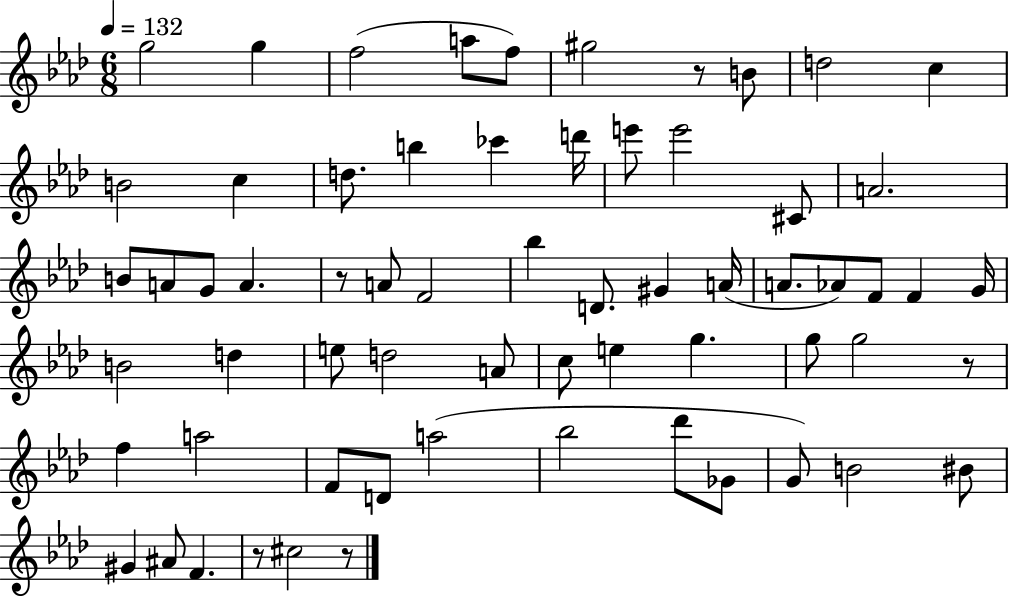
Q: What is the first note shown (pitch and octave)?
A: G5